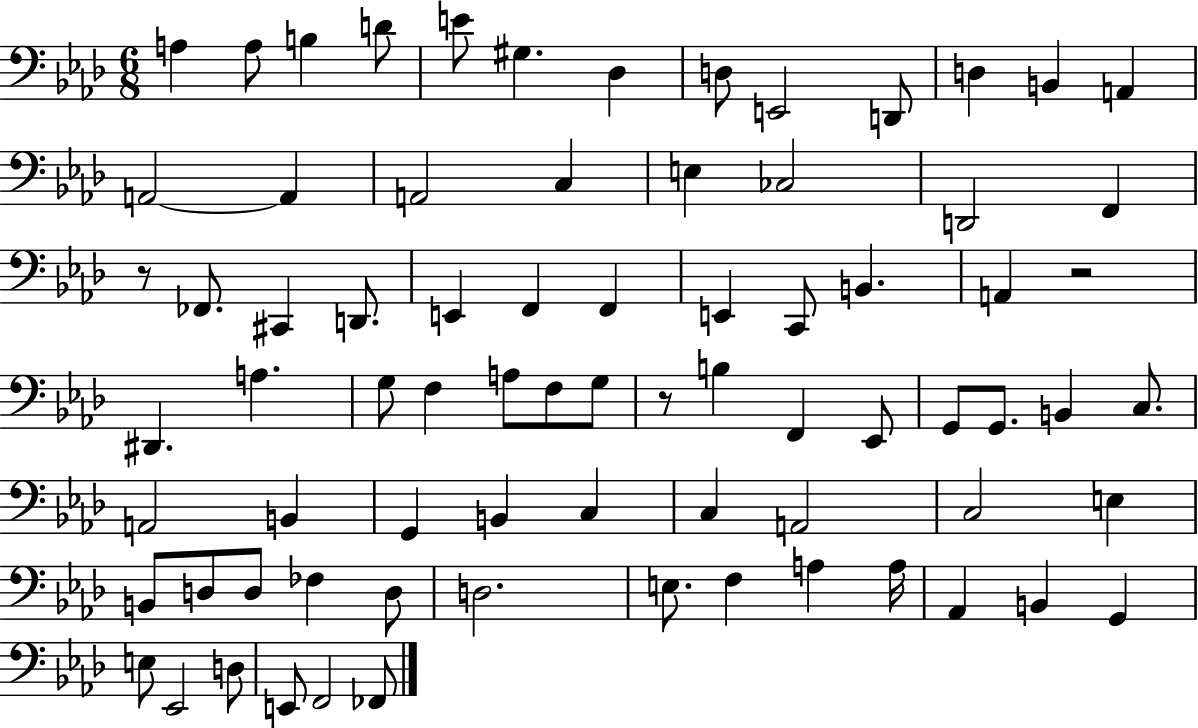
{
  \clef bass
  \numericTimeSignature
  \time 6/8
  \key aes \major
  a4 a8 b4 d'8 | e'8 gis4. des4 | d8 e,2 d,8 | d4 b,4 a,4 | \break a,2~ a,4 | a,2 c4 | e4 ces2 | d,2 f,4 | \break r8 fes,8. cis,4 d,8. | e,4 f,4 f,4 | e,4 c,8 b,4. | a,4 r2 | \break dis,4. a4. | g8 f4 a8 f8 g8 | r8 b4 f,4 ees,8 | g,8 g,8. b,4 c8. | \break a,2 b,4 | g,4 b,4 c4 | c4 a,2 | c2 e4 | \break b,8 d8 d8 fes4 d8 | d2. | e8. f4 a4 a16 | aes,4 b,4 g,4 | \break e8 ees,2 d8 | e,8 f,2 fes,8 | \bar "|."
}